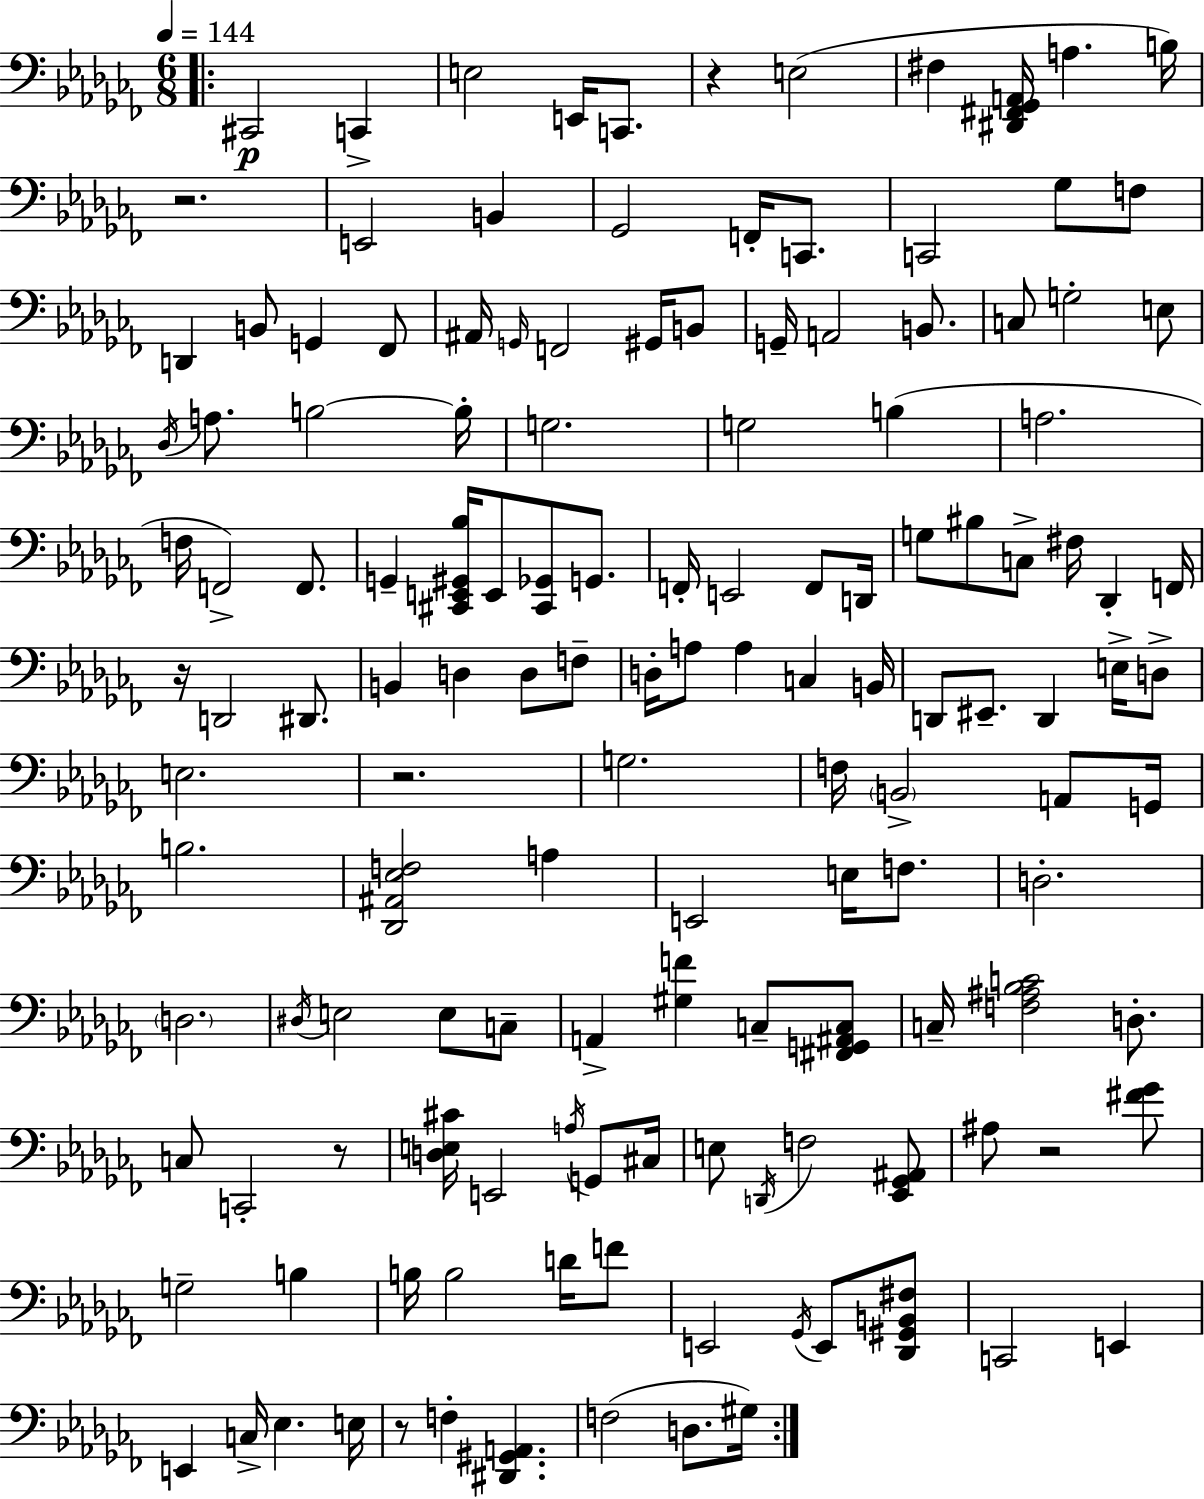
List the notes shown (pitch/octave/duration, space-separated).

C#2/h C2/q E3/h E2/s C2/e. R/q E3/h F#3/q [D#2,F#2,Gb2,A2]/s A3/q. B3/s R/h. E2/h B2/q Gb2/h F2/s C2/e. C2/h Gb3/e F3/e D2/q B2/e G2/q Fb2/e A#2/s {G2/s} F2/h G#2/s B2/e G2/s A2/h B2/e. C3/e G3/h E3/e {Db3/s} A3/e. B3/h B3/s G3/h. G3/h B3/q A3/h. F3/s F2/h F2/e. G2/q [C#2,E2,G#2,Bb3]/s E2/e [C#2,Gb2]/e G2/e. F2/s E2/h F2/e D2/s G3/e B#3/e C3/e F#3/s Db2/q F2/s R/s D2/h D#2/e. B2/q D3/q D3/e F3/e D3/s A3/e A3/q C3/q B2/s D2/e E#2/e. D2/q E3/s D3/e E3/h. R/h. G3/h. F3/s B2/h A2/e G2/s B3/h. [Db2,A#2,Eb3,F3]/h A3/q E2/h E3/s F3/e. D3/h. D3/h. {D#3/s} E3/h E3/e C3/e A2/q [G#3,F4]/q C3/e [F#2,G2,A#2,C3]/e C3/s [F3,A#3,Bb3,C4]/h D3/e. C3/e C2/h R/e [D3,E3,C#4]/s E2/h {A3/s} G2/e C#3/s E3/e {D2/s} F3/h [Eb2,Gb2,A#2]/e A#3/e R/h [F#4,Gb4]/e G3/h B3/q B3/s B3/h D4/s F4/e E2/h {Gb2/s} E2/e [Db2,G#2,B2,F#3]/e C2/h E2/q E2/q C3/s Eb3/q. E3/s R/e F3/q [D#2,G#2,A2]/q. F3/h D3/e. G#3/s